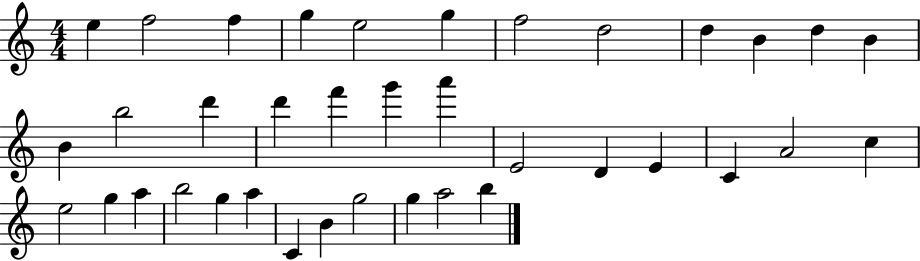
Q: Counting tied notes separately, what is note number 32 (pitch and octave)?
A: C4